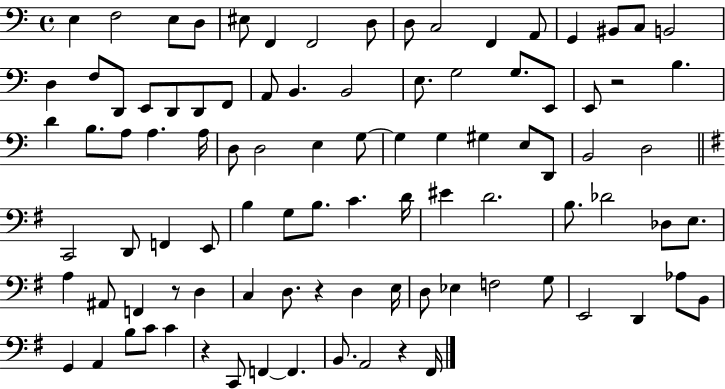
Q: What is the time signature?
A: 4/4